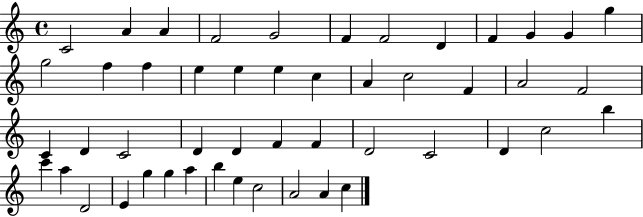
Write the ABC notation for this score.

X:1
T:
M:C
L:1/8
K:C
C4 A2 A2 | F4 G4 | F2 F4 D2 | F2 G2 G2 g2 |
g4 f2 f2 | e2 e2 e2 c2 | A2 c4 F2 | A4 F4 |
C2 D2 C4 | D2 D2 F2 F2 | D4 C4 | D2 c4 b2 |
c'2 a2 D4 | E2 g2 g2 a2 | b2 e2 c4 | A4 A2 c2 |]